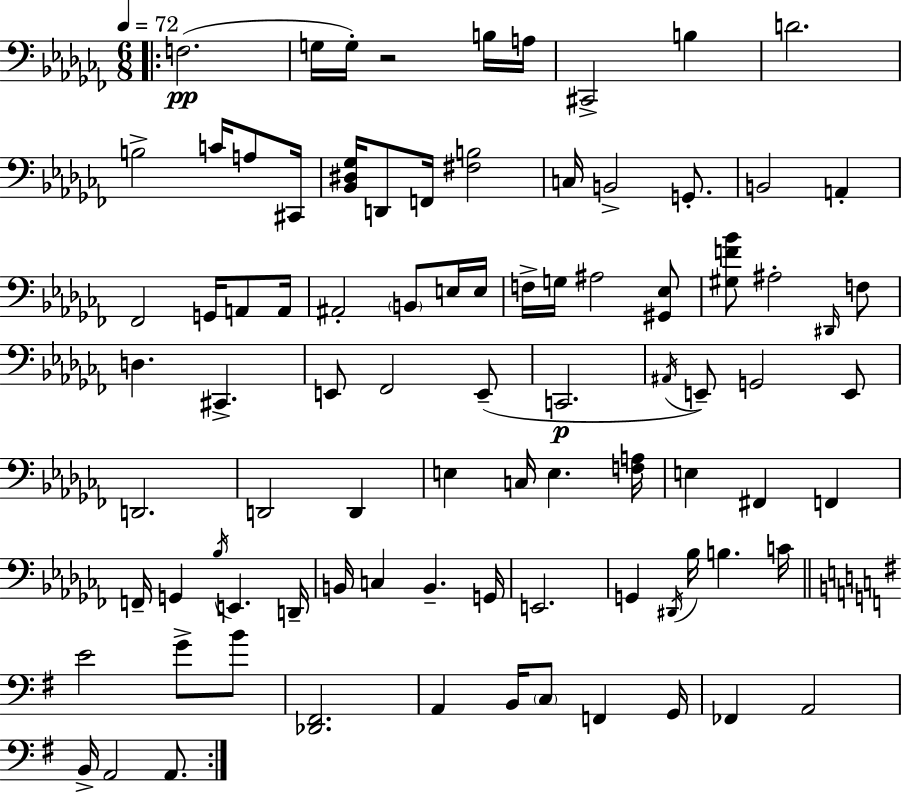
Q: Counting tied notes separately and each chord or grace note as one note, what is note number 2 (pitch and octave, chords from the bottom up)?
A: G3